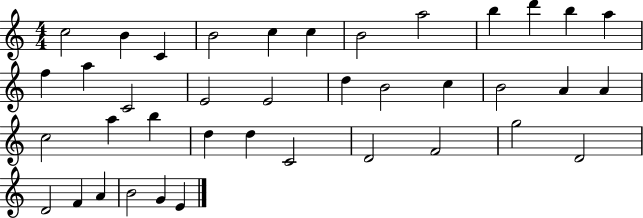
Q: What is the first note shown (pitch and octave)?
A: C5